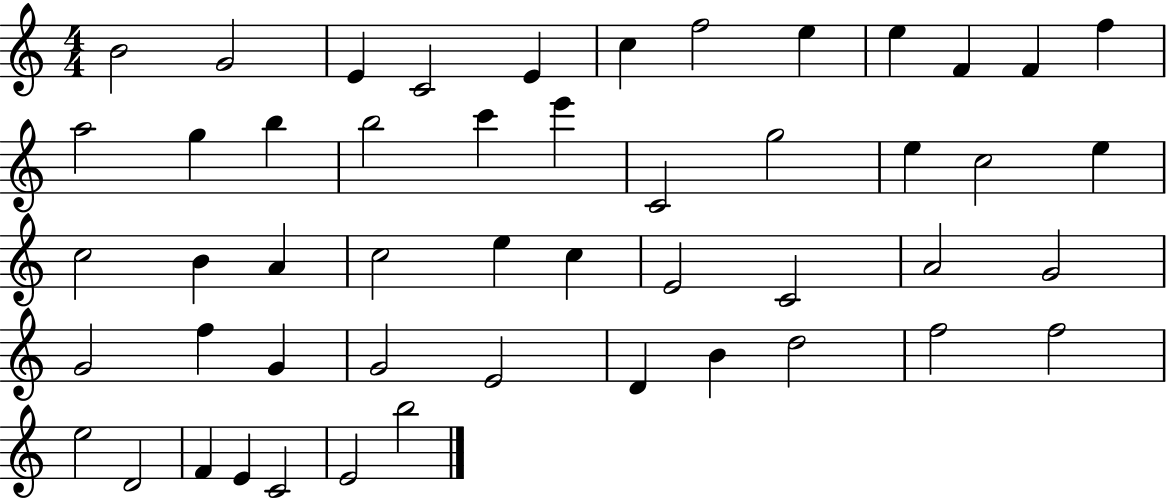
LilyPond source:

{
  \clef treble
  \numericTimeSignature
  \time 4/4
  \key c \major
  b'2 g'2 | e'4 c'2 e'4 | c''4 f''2 e''4 | e''4 f'4 f'4 f''4 | \break a''2 g''4 b''4 | b''2 c'''4 e'''4 | c'2 g''2 | e''4 c''2 e''4 | \break c''2 b'4 a'4 | c''2 e''4 c''4 | e'2 c'2 | a'2 g'2 | \break g'2 f''4 g'4 | g'2 e'2 | d'4 b'4 d''2 | f''2 f''2 | \break e''2 d'2 | f'4 e'4 c'2 | e'2 b''2 | \bar "|."
}